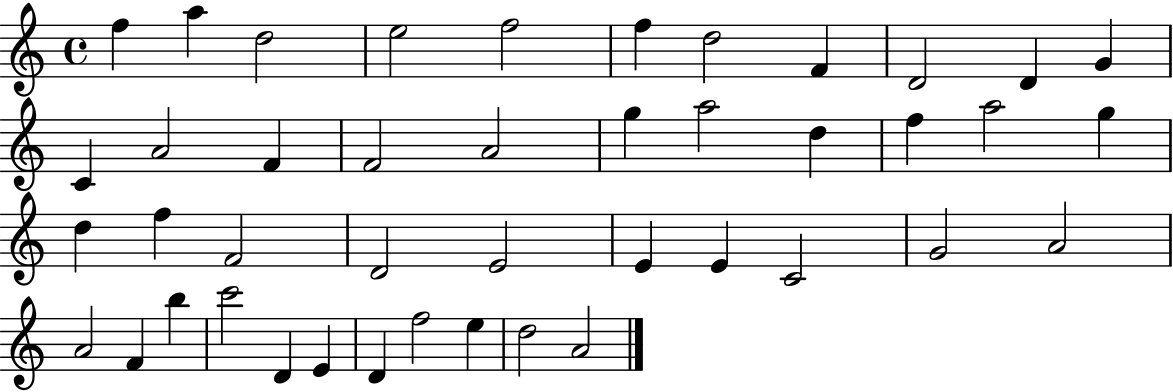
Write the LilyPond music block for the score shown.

{
  \clef treble
  \time 4/4
  \defaultTimeSignature
  \key c \major
  f''4 a''4 d''2 | e''2 f''2 | f''4 d''2 f'4 | d'2 d'4 g'4 | \break c'4 a'2 f'4 | f'2 a'2 | g''4 a''2 d''4 | f''4 a''2 g''4 | \break d''4 f''4 f'2 | d'2 e'2 | e'4 e'4 c'2 | g'2 a'2 | \break a'2 f'4 b''4 | c'''2 d'4 e'4 | d'4 f''2 e''4 | d''2 a'2 | \break \bar "|."
}